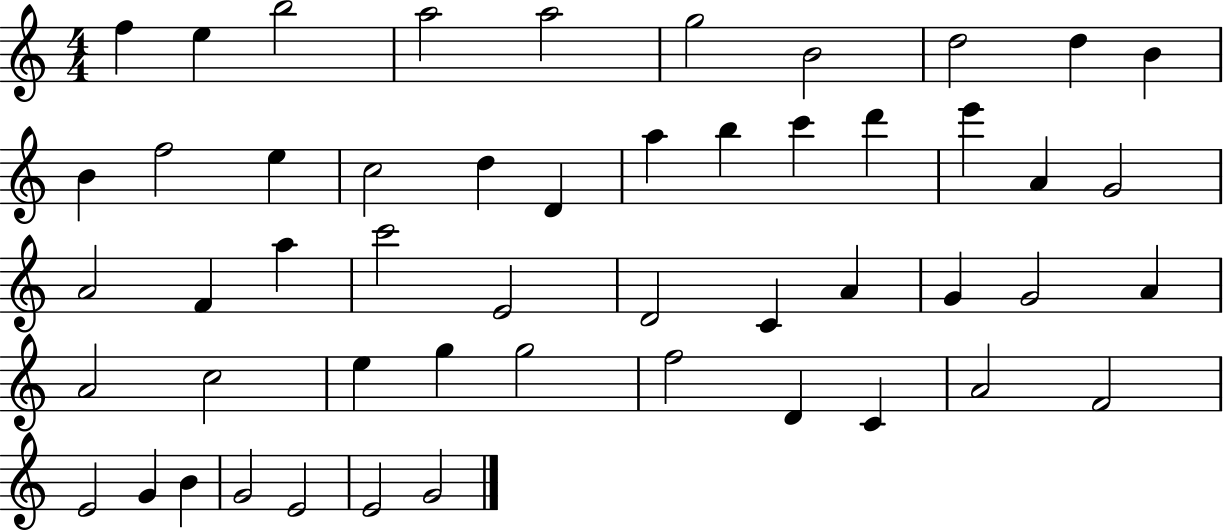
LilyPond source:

{
  \clef treble
  \numericTimeSignature
  \time 4/4
  \key c \major
  f''4 e''4 b''2 | a''2 a''2 | g''2 b'2 | d''2 d''4 b'4 | \break b'4 f''2 e''4 | c''2 d''4 d'4 | a''4 b''4 c'''4 d'''4 | e'''4 a'4 g'2 | \break a'2 f'4 a''4 | c'''2 e'2 | d'2 c'4 a'4 | g'4 g'2 a'4 | \break a'2 c''2 | e''4 g''4 g''2 | f''2 d'4 c'4 | a'2 f'2 | \break e'2 g'4 b'4 | g'2 e'2 | e'2 g'2 | \bar "|."
}